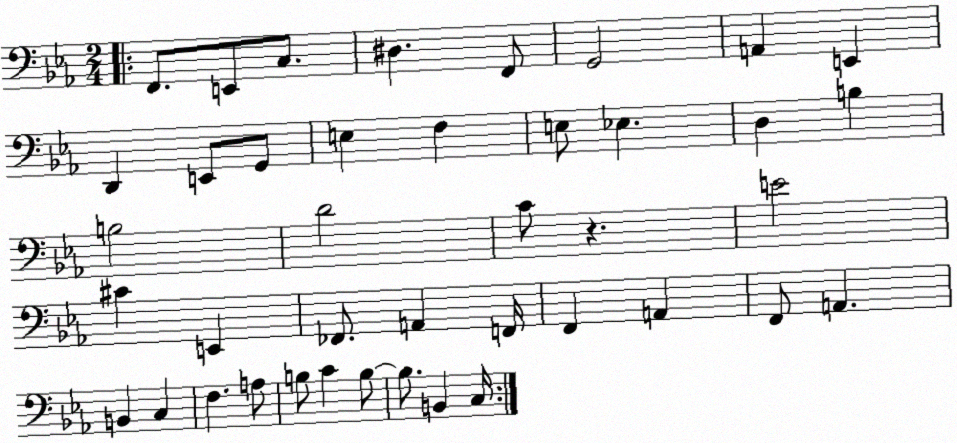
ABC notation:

X:1
T:
M:2/4
L:1/8
K:Eb clef=bass
|: F,,3/2 =E,, C,3/2 | ^D,3 F,, | G,,4 | =A,,2 =E,,2 |
D,,2 =E,, G,, | =E,2 F,2 | =E, _E,3 | D,2 =B,2 |
=B,4 | D4 | C z3 | =E4 |
^C2 =E,,2 | _F,,3/2 =A,,2 =F,,/2 | F,,2 =A,,2 | F,, =A,,3 |
=B,,2 C,2 | F,3 =A, | =B, C2 =B,- | =B,3/2 =B,,2 C,/2 :|